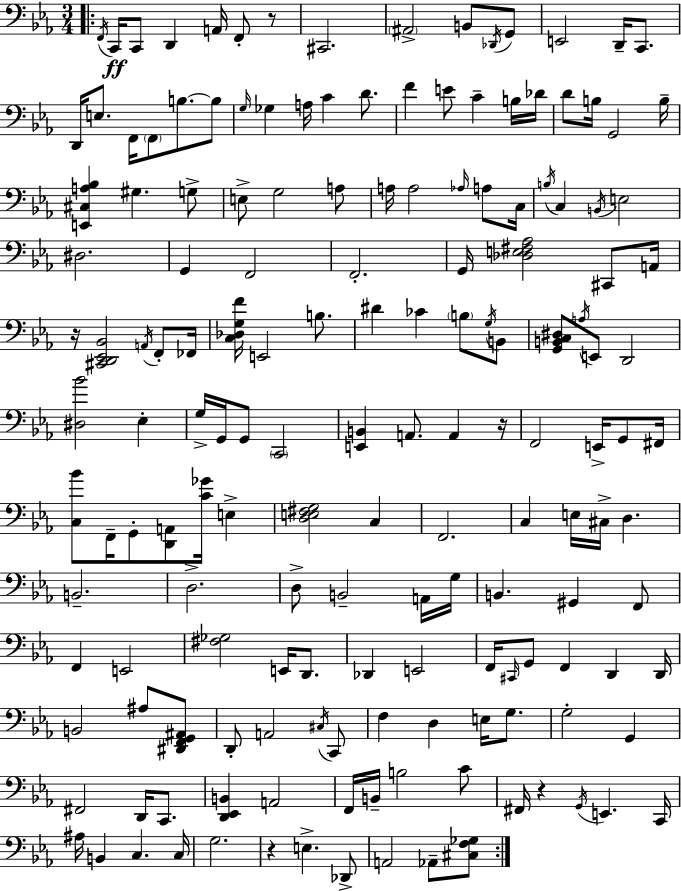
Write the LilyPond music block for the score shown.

{
  \clef bass
  \numericTimeSignature
  \time 3/4
  \key ees \major
  \repeat volta 2 { \bar ".|:" \acciaccatura { f,16 }\ff c,16 c,8 d,4 a,16 f,8-. r8 | cis,2. | \parenthesize ais,2-> b,8 \acciaccatura { des,16 } g,8 | e,2 d,16-- c,8. | \break d,16 e8. f,16 \parenthesize f,8 b8.~ b8 | \grace { g16 } ges4 a16 c'4 d'8. | f'4 e'8 c'4-- b16 des'16 | d'8 b16 g,2 b16-- | \break <e, cis a bes>4 gis4. g8-> | e8-> g2 a8 | a16 a2 \grace { aes16 } a8 c16 | \acciaccatura { b16 } c4 \acciaccatura { b,16 } e2 | \break dis2. | g,4 f,2 | f,2.-. | g,16 <des e fis aes>2 cis,8 a,16 | \break r16 <cis, d, ees, bes,>2 \acciaccatura { a,16 } f,8-. fes,16 | <c des g f'>16 e,2 b8. | dis'4 ces'4 \parenthesize b8 \acciaccatura { g16 } b,8 | <g, b, c dis>8 \acciaccatura { a16 } e,8 d,2 | \break <dis bes'>2 ees4-. | g16-> g,16 g,8 \parenthesize c,2 | <e, b,>4 a,8. a,4 r16 | f,2 e,16-> g,8 fis,16 | \break <c bes'>8 f,16-- g,8-. <d, a,>8 <c' ges'>16 e4-> | <d e fis g>2 c4 | f,2. | c4 e16 cis16-> d4. | \break b,2.-- | d2.-> | d8-> b,2-- a,16 g16 | b,4. gis,4 f,8 | \break f,4 e,2 | <fis ges>2 e,16 d,8. | des,4 e,2 | f,16 \grace { cis,16 } g,8 f,4 d,4 d,16 | \break b,2 ais8 <dis, f, g, ais,>8 | d,8-. a,2 \acciaccatura { cis16 } c,8 | f4 d4 e16 g8. | g2-. g,4 | \break fis,2 d,16 c,8. | <d, ees, b,>4 a,2 | f,16 b,16-- b2 c'8 | fis,16 r4 \acciaccatura { g,16 } e,4. c,16 | \break ais16 b,4 c4. c16 | g2. | r4 e4.-> des,8-> | a,2 aes,8-- <cis f ges>8 | \break }
}